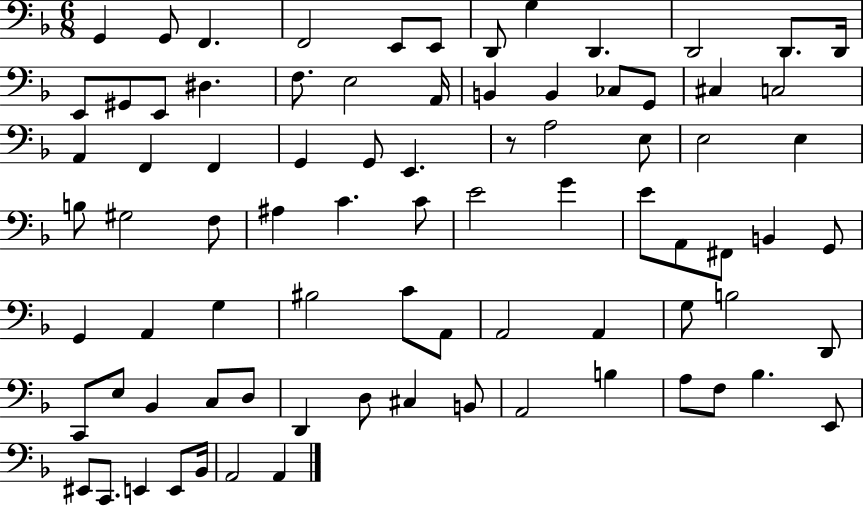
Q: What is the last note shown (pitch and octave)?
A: A2